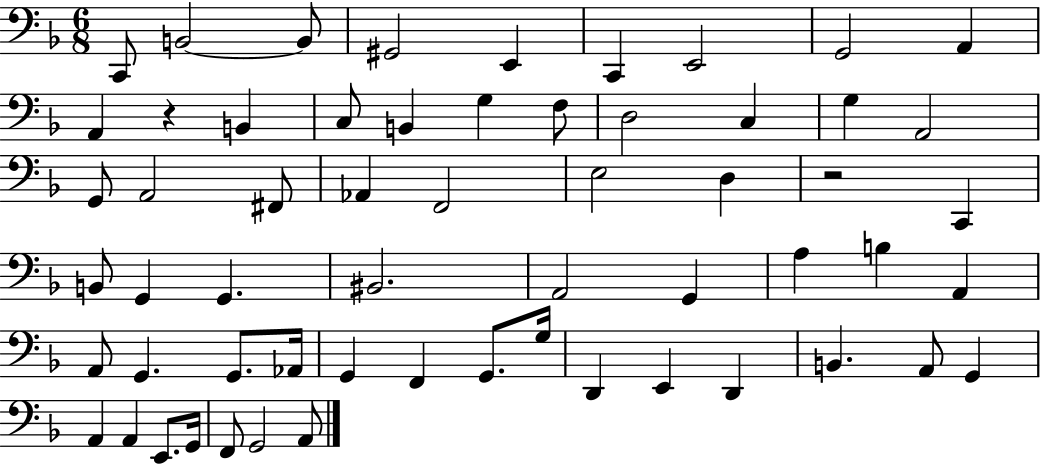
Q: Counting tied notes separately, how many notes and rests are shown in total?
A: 59